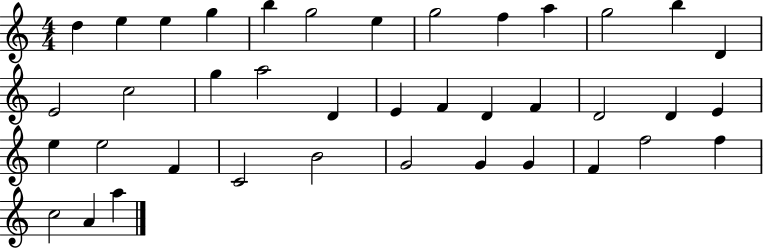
X:1
T:
M:4/4
L:1/8
K:C
d2 e2 e2 g2 | b2 g4 e2 | g4 f2 a2 | g4 b2 D2 |
E4 c4 | g2 a4 D2 | E2 F2 D2 F2 | D4 D2 E2 |
e2 e4 F2 | C4 B4 | G4 G2 G2 | F2 f4 f2 |
c4 A2 a2 |]